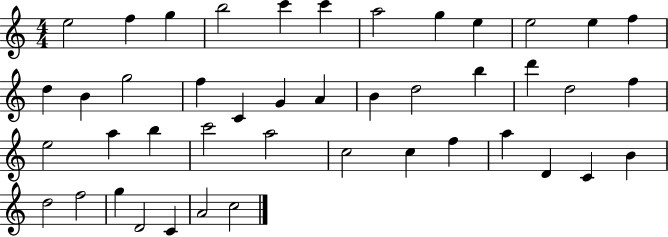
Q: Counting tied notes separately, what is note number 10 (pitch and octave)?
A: E5